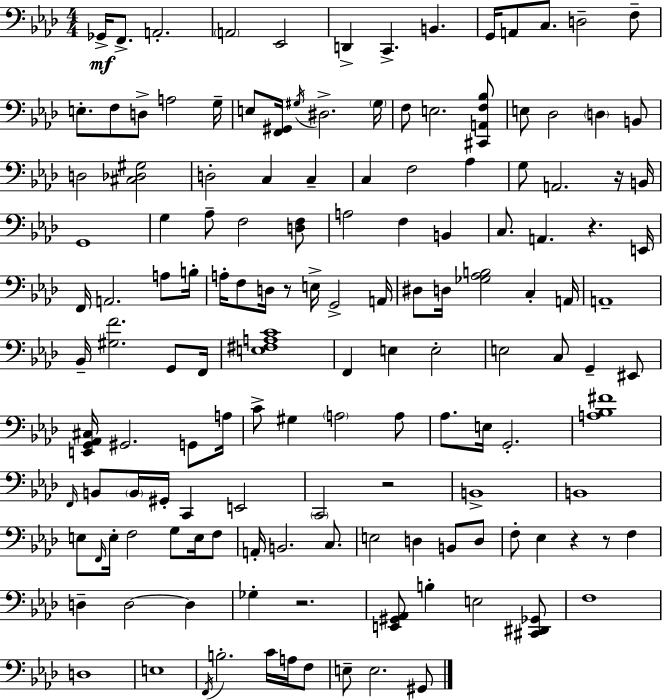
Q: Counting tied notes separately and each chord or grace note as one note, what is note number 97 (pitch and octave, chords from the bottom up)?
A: C2